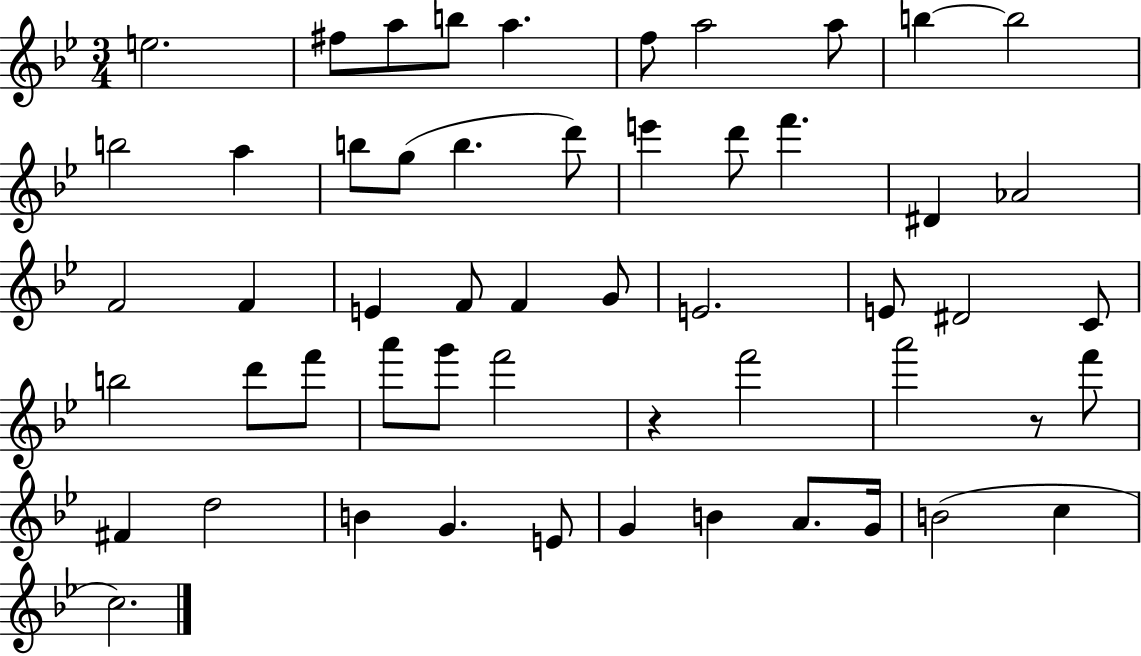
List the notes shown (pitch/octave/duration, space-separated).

E5/h. F#5/e A5/e B5/e A5/q. F5/e A5/h A5/e B5/q B5/h B5/h A5/q B5/e G5/e B5/q. D6/e E6/q D6/e F6/q. D#4/q Ab4/h F4/h F4/q E4/q F4/e F4/q G4/e E4/h. E4/e D#4/h C4/e B5/h D6/e F6/e A6/e G6/e F6/h R/q F6/h A6/h R/e F6/e F#4/q D5/h B4/q G4/q. E4/e G4/q B4/q A4/e. G4/s B4/h C5/q C5/h.